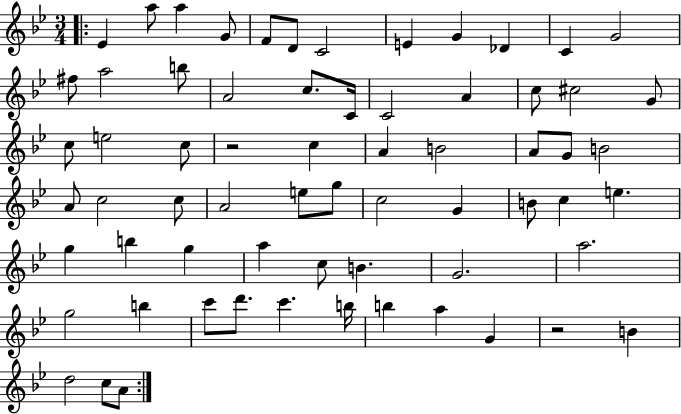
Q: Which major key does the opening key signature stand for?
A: Bb major